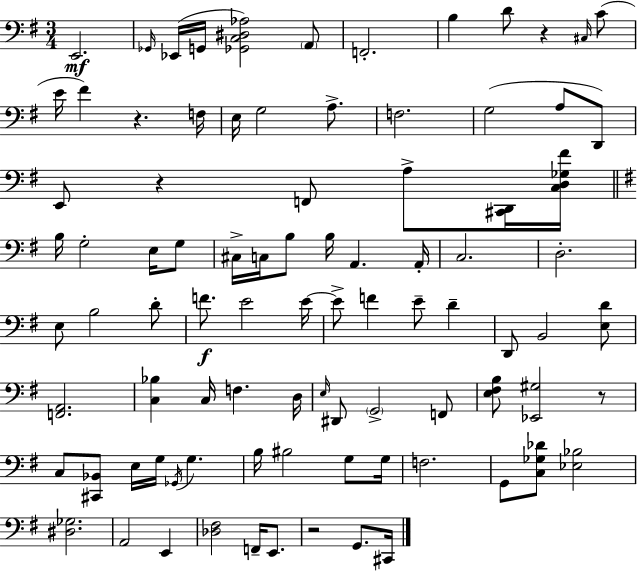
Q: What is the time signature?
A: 3/4